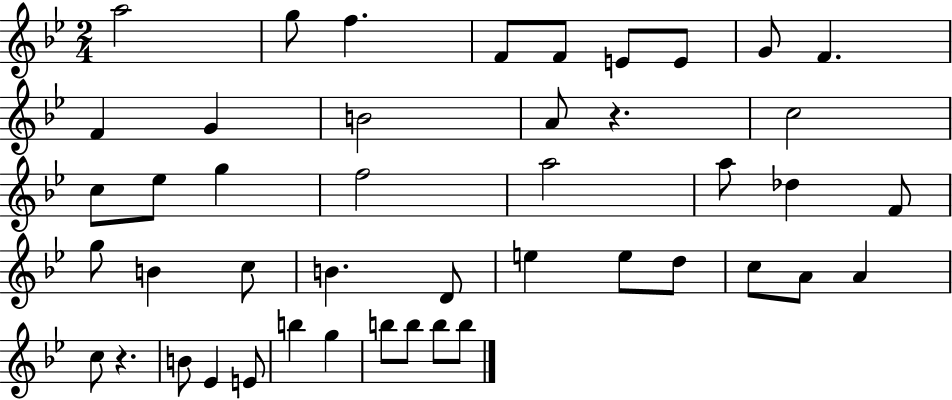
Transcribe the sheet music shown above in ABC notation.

X:1
T:
M:2/4
L:1/8
K:Bb
a4 | g f3 | F F =E =E | G F3 |
F2 G2 | =B4 | A z3 | c4 |
c e g2 | f4 | a4 | a _d2 F |
g =B2 c | =B3 D | =e2 =e d | c A A2 |
c z3 | =B E2 =E | =b2 g2 | =b =b =b =b |]